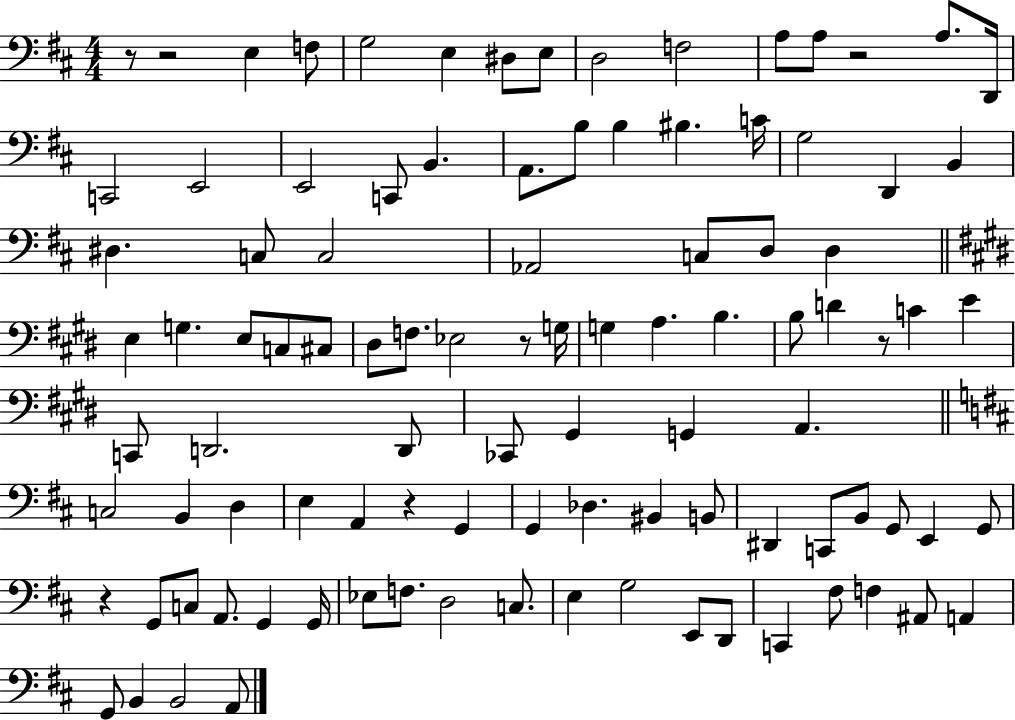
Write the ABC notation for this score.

X:1
T:
M:4/4
L:1/8
K:D clef=bass
z z4 E,2 =F, | G,4 E,2 ^D, E, | D,4 =F,4 | A, A, z4 A,3/2 D,,/2 |
=C,,4 E,,4 | E,,4 =C,, B,,3 | A,,3/2 B, B,2 ^B,3 =C/2 | G,4 D,,2 B,,2 |
^D,3 =C, =C,4 | _A,,4 =C, D, D,2 ||
K:E clef=bass
E,2 =G,3 E, =C, ^C, | D, =F,3/2 _E,4 z =G,/2 | =G,2 A,3 B,3 | B, =D2 z =C2 E2 |
=C,, =D,,6 =D,, | _C,, G,,2 =G,,2 A,,3 ||
K:Bm clef=bass
=C,4 B,,2 D,2 | E,2 A,,2 z2 G,,2 | G,,2 _D,3 ^B,,2 =B,, | ^D,,2 =C,, B,, G,, E,,2 G,, |
z2 G,, =C, A,,3/2 G,,2 G,,/2 | _E, =F,3/2 D,4 =C,3/2 | E,2 G,4 E,, D,, | =C,,2 F, =F,2 ^A,, =A,,2 |
G,, B,,2 B,,4 A,, |]